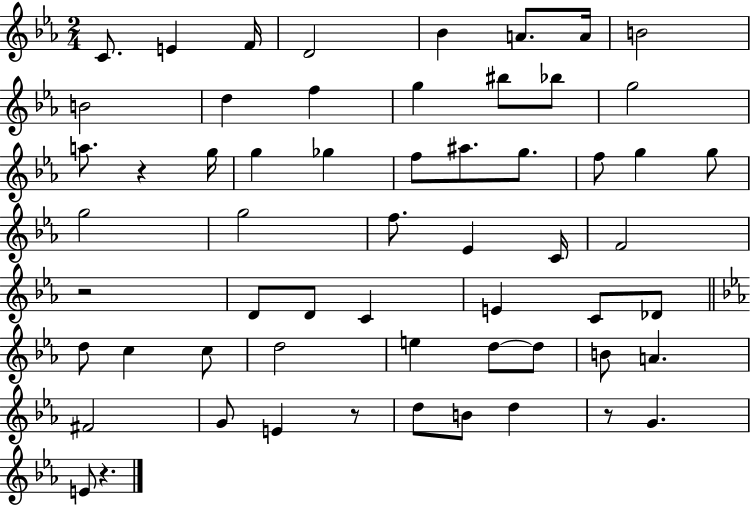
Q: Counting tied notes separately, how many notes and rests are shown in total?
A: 59